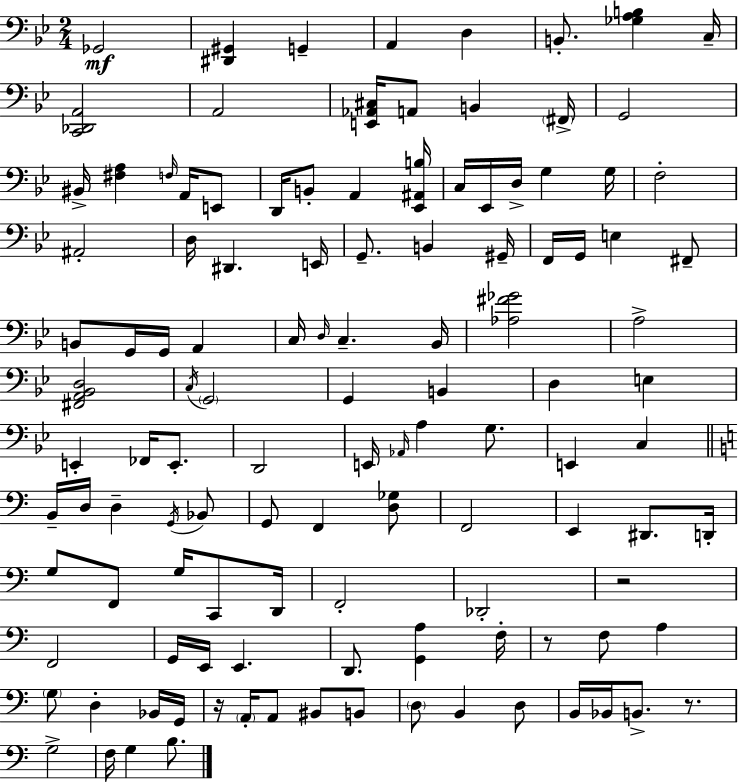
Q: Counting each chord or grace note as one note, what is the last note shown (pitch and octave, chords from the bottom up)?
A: B3